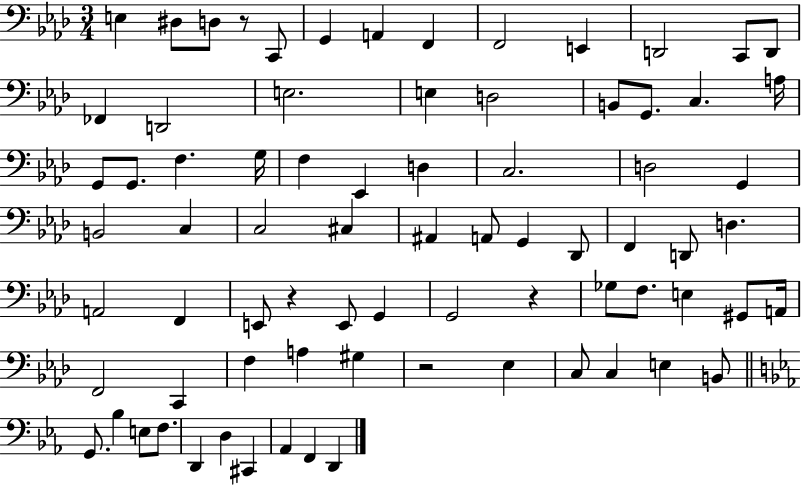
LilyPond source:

{
  \clef bass
  \numericTimeSignature
  \time 3/4
  \key aes \major
  e4 dis8 d8 r8 c,8 | g,4 a,4 f,4 | f,2 e,4 | d,2 c,8 d,8 | \break fes,4 d,2 | e2. | e4 d2 | b,8 g,8. c4. a16 | \break g,8 g,8. f4. g16 | f4 ees,4 d4 | c2. | d2 g,4 | \break b,2 c4 | c2 cis4 | ais,4 a,8 g,4 des,8 | f,4 d,8 d4. | \break a,2 f,4 | e,8 r4 e,8 g,4 | g,2 r4 | ges8 f8. e4 gis,8 a,16 | \break f,2 c,4 | f4 a4 gis4 | r2 ees4 | c8 c4 e4 b,8 | \break \bar "||" \break \key ees \major g,8. bes4 e8 f8. | d,4 d4 cis,4 | aes,4 f,4 d,4 | \bar "|."
}